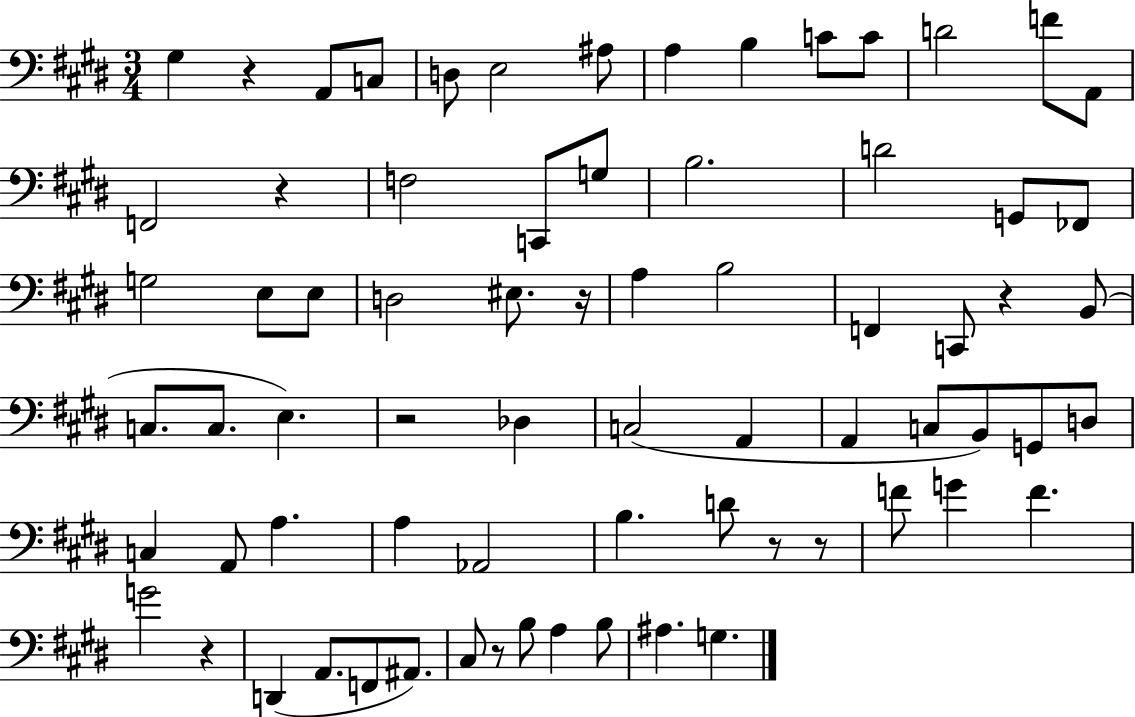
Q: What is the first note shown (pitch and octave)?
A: G#3